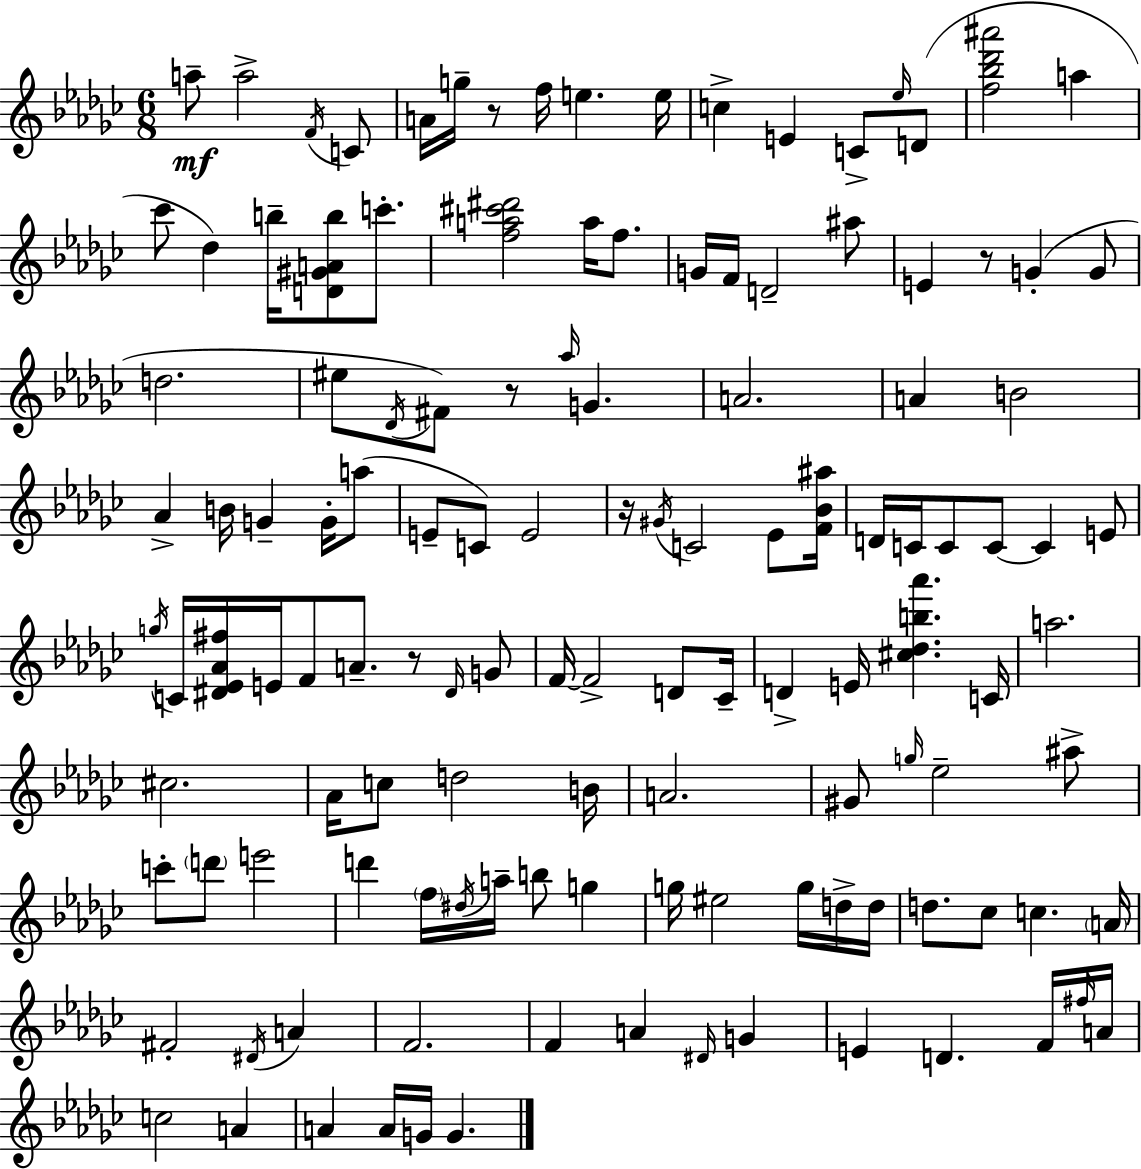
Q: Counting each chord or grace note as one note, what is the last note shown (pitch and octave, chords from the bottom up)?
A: G4